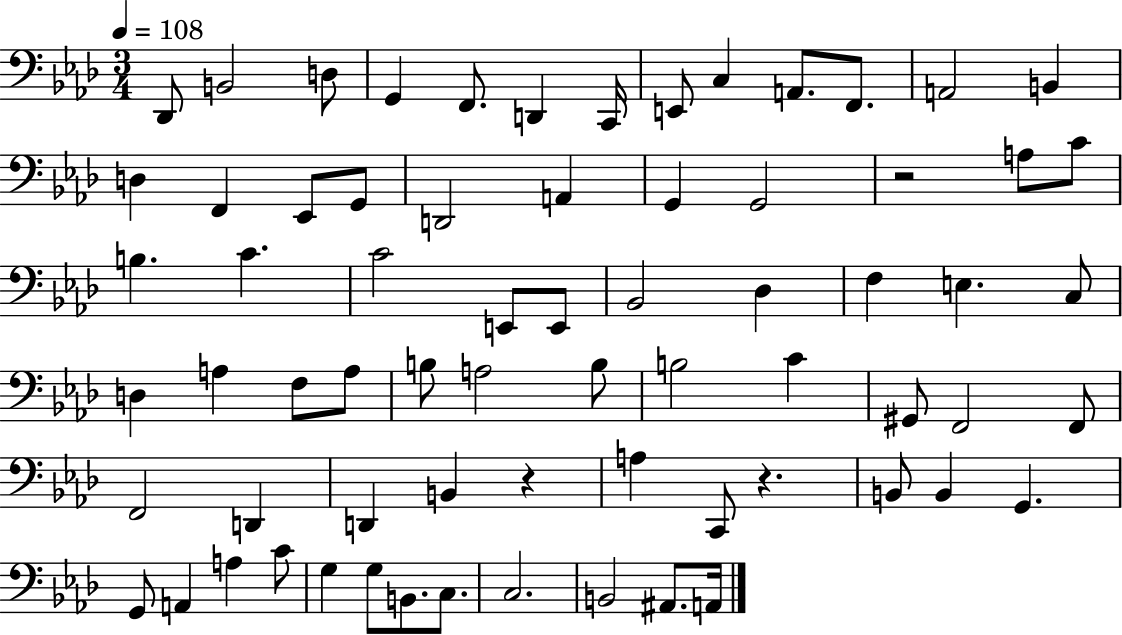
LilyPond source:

{
  \clef bass
  \numericTimeSignature
  \time 3/4
  \key aes \major
  \tempo 4 = 108
  des,8 b,2 d8 | g,4 f,8. d,4 c,16 | e,8 c4 a,8. f,8. | a,2 b,4 | \break d4 f,4 ees,8 g,8 | d,2 a,4 | g,4 g,2 | r2 a8 c'8 | \break b4. c'4. | c'2 e,8 e,8 | bes,2 des4 | f4 e4. c8 | \break d4 a4 f8 a8 | b8 a2 b8 | b2 c'4 | gis,8 f,2 f,8 | \break f,2 d,4 | d,4 b,4 r4 | a4 c,8 r4. | b,8 b,4 g,4. | \break g,8 a,4 a4 c'8 | g4 g8 b,8. c8. | c2. | b,2 ais,8. a,16 | \break \bar "|."
}